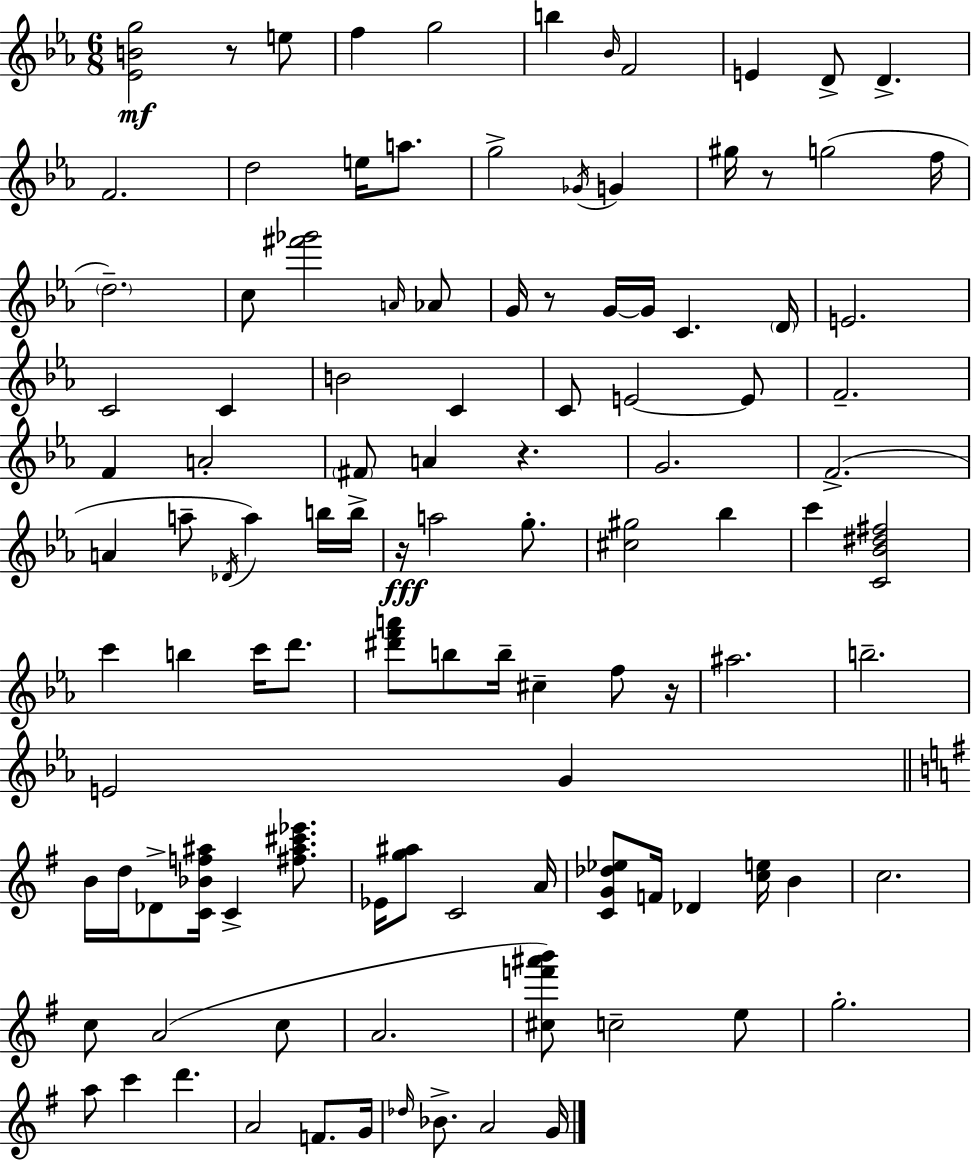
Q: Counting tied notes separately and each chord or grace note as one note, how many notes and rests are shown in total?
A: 110